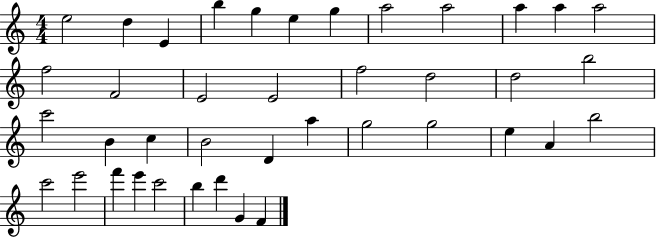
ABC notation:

X:1
T:
M:4/4
L:1/8
K:C
e4 d2 E2 | b2 g2 e2 g2 | a4 a4 | a2 a2 a4 |
f4 F4 | E4 E4 | f4 d4 | d4 b4 |
c'4 B2 c2 | B4 D2 a2 | g4 g4 | e2 A2 b4 |
c'4 e'4 | f'2 e'2 c'4 | b2 d'2 G2 F2 |]